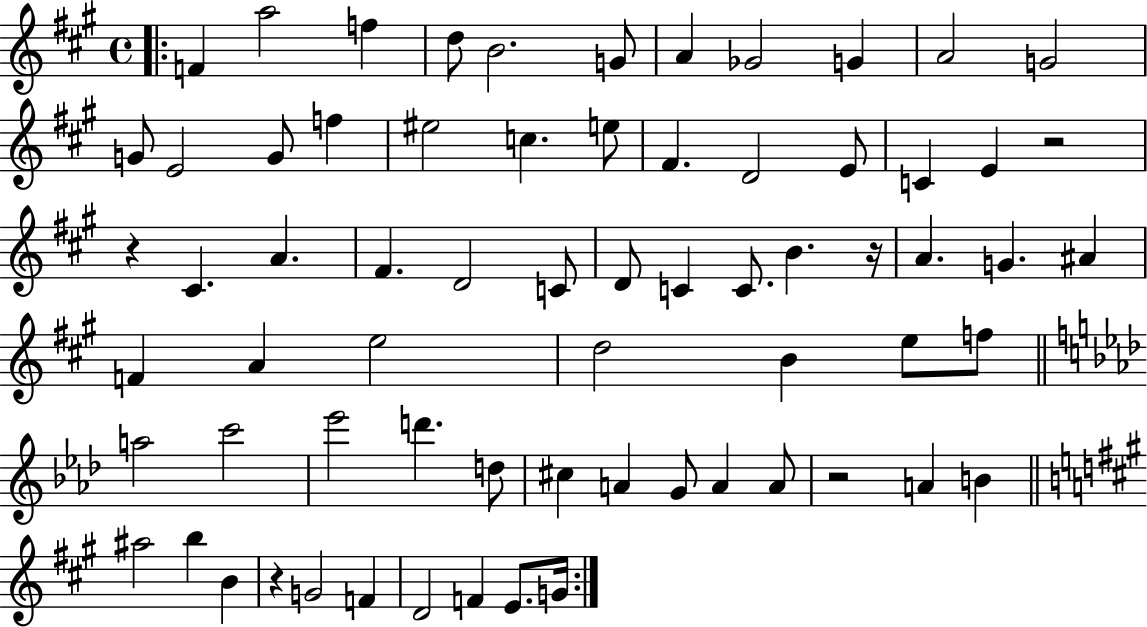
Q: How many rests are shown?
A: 5